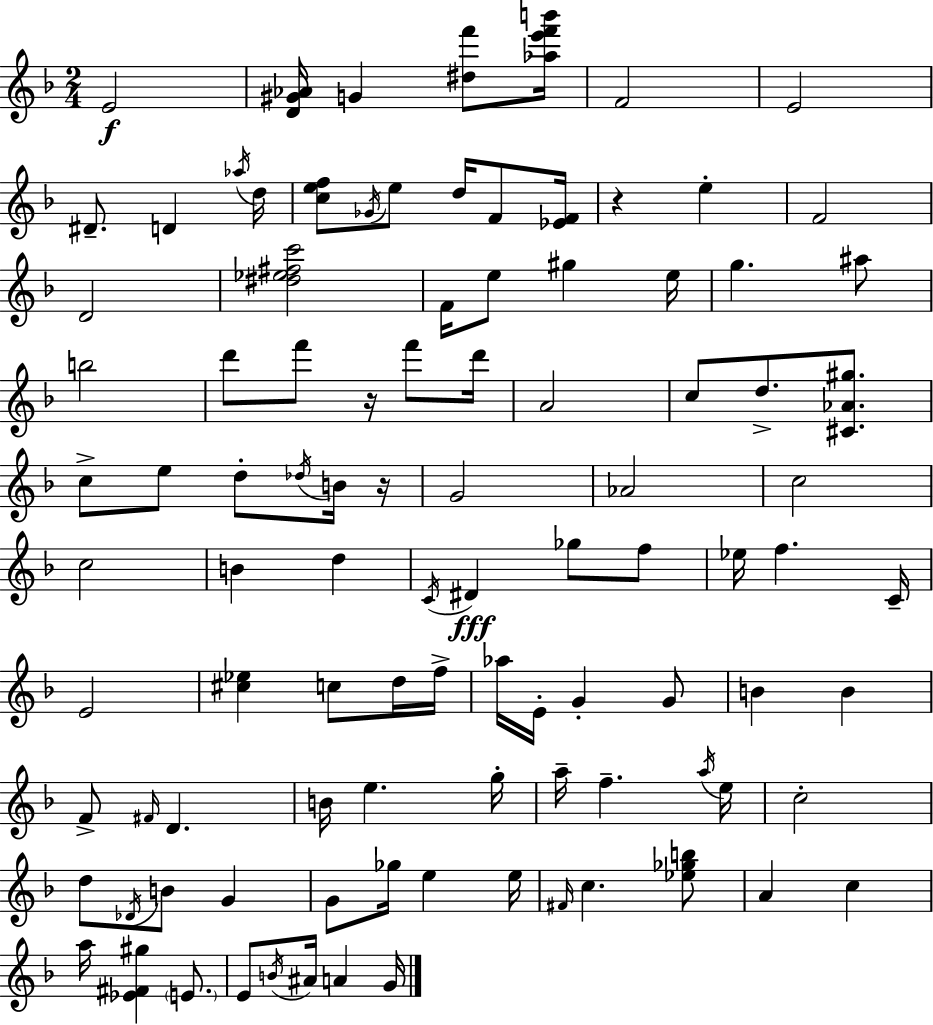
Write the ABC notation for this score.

X:1
T:
M:2/4
L:1/8
K:Dm
!f!E4 | [D^G_A]/2 =G2 [^df'] [_ae'f'=b']/2 | F4 | E4 |
!tenuto!^D3/2 =D2 {/_a/2} =d/2 | [cef] {/_G/2} e d/2 F [_EF]/2 | z2 .e2 | F4 |
D4 | [^d_e^fc']4 | F/2 e ^g2 e/2 | g3 ^a |
=b4 | d' f' z/2 f' d'/2 | A4 | c !accent!d3/2 [^C_A^g]3/2 |
!accent!c e .d {/_d/2} =B/2 z/2 | G4 | _A4 | c4 |
c4 | =B2 d2 | {/C/2} !fff!^D2 _g f | _e/2 f3 !tenuto!C/2 |
E4 | [^c_e]2 =c d/2 !accent!f/2 | _a/2 .E/2 .G2 G | =B2 =B2 |
!accent!F {^F/2} D3 | =B/2 e3 .g/2 | !tenuto!a/2 !tenuto!f3 {/a/2} e/2 | .c4 |
d {/_D/2} =B G2 | G _g/2 e2 e/2 | {^F/2} c3 [_e_g=b] | A2 c2 |
a/2 [_E^F^g]2 =E3/2 | E {/=B/2} ^A/2 =A2 G/2 |]